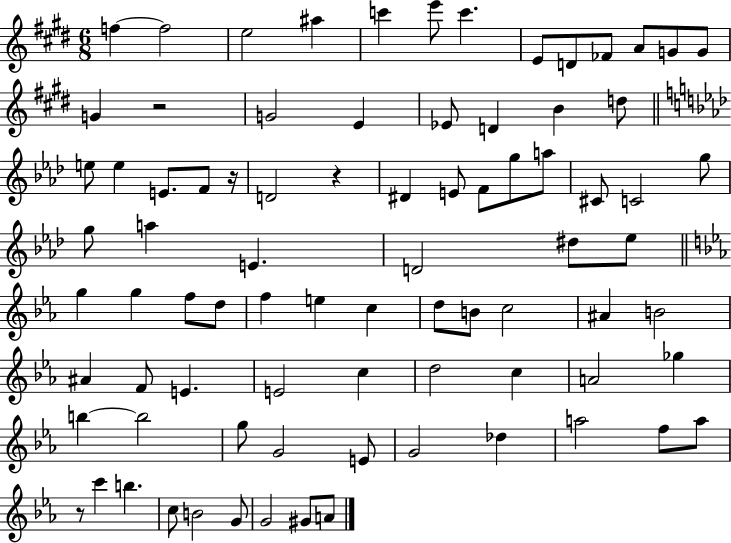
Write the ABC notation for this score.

X:1
T:
M:6/8
L:1/8
K:E
=f2- =f4 | e4 ^a2 | =c'2 e' =c'3 | E =D _F A =G =G |
=G2 z4 | =G4 E2 | _E =D2 B2 =d ||
K:Ab
=e =e2 =E3/2 F z/2 | =D4 z2 | ^D2 =E F g =a | ^C =C4 g |
g =a2 =E3 | =D4 ^d e ||
K:Eb
g2 g2 f d | f2 =e2 c2 | d =B c4 | ^A2 =B4 |
^A2 F =E3 | =E4 c2 | d4 c2 | =A4 _g2 |
=b2- =b4 | g G4 =E | G4 _d2 | =a4 f =a |
z c'2 =b3 | c =B4 G | G4 ^G =A |]